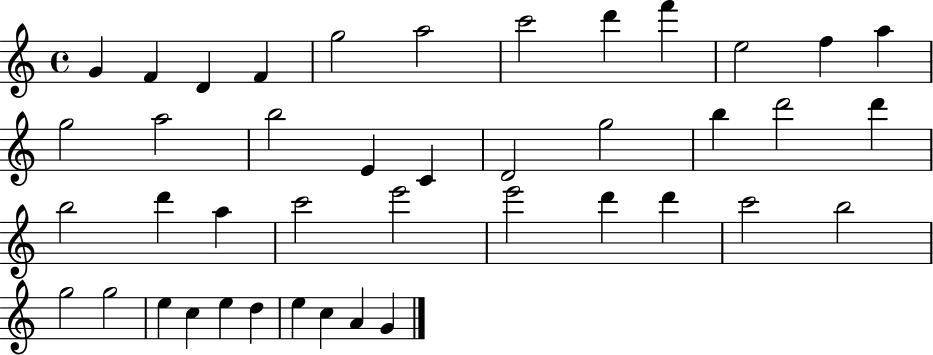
{
  \clef treble
  \time 4/4
  \defaultTimeSignature
  \key c \major
  g'4 f'4 d'4 f'4 | g''2 a''2 | c'''2 d'''4 f'''4 | e''2 f''4 a''4 | \break g''2 a''2 | b''2 e'4 c'4 | d'2 g''2 | b''4 d'''2 d'''4 | \break b''2 d'''4 a''4 | c'''2 e'''2 | e'''2 d'''4 d'''4 | c'''2 b''2 | \break g''2 g''2 | e''4 c''4 e''4 d''4 | e''4 c''4 a'4 g'4 | \bar "|."
}